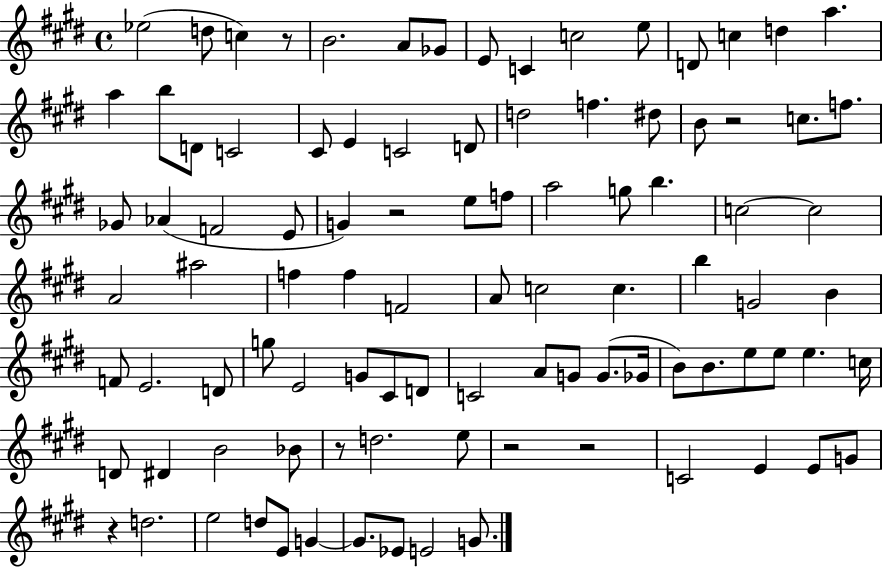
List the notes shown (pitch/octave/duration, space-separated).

Eb5/h D5/e C5/q R/e B4/h. A4/e Gb4/e E4/e C4/q C5/h E5/e D4/e C5/q D5/q A5/q. A5/q B5/e D4/e C4/h C#4/e E4/q C4/h D4/e D5/h F5/q. D#5/e B4/e R/h C5/e. F5/e. Gb4/e Ab4/q F4/h E4/e G4/q R/h E5/e F5/e A5/h G5/e B5/q. C5/h C5/h A4/h A#5/h F5/q F5/q F4/h A4/e C5/h C5/q. B5/q G4/h B4/q F4/e E4/h. D4/e G5/e E4/h G4/e C#4/e D4/e C4/h A4/e G4/e G4/e. Gb4/s B4/e B4/e. E5/e E5/e E5/q. C5/s D4/e D#4/q B4/h Bb4/e R/e D5/h. E5/e R/h R/h C4/h E4/q E4/e G4/e R/q D5/h. E5/h D5/e E4/e G4/q G4/e. Eb4/e E4/h G4/e.